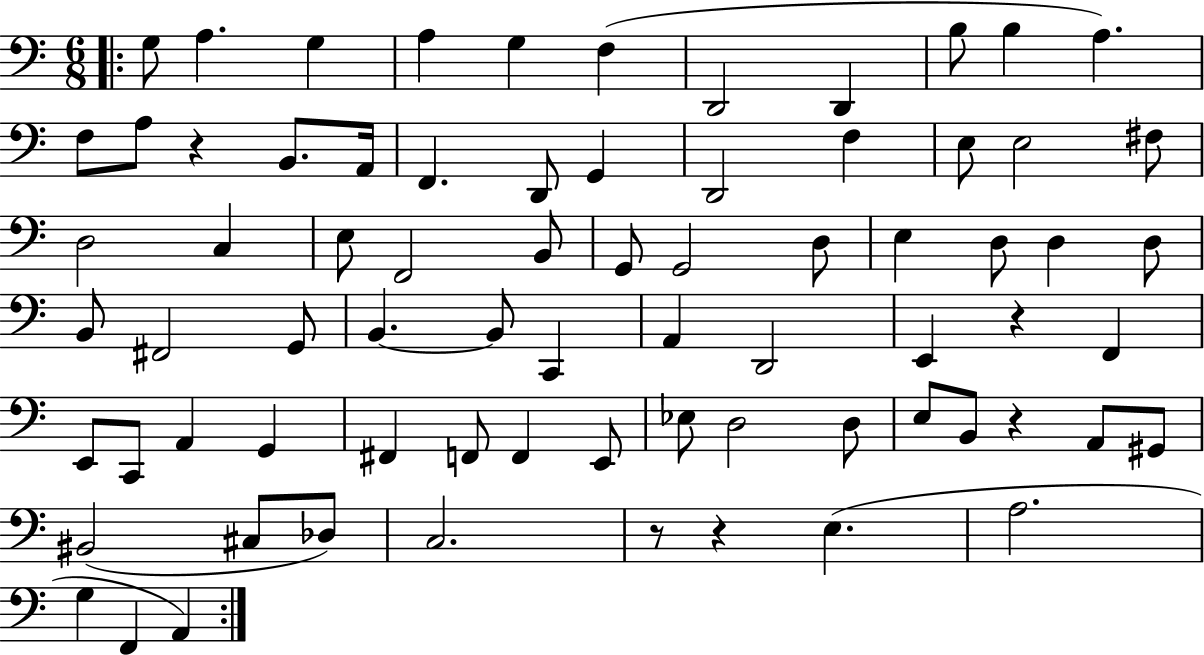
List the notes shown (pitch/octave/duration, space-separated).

G3/e A3/q. G3/q A3/q G3/q F3/q D2/h D2/q B3/e B3/q A3/q. F3/e A3/e R/q B2/e. A2/s F2/q. D2/e G2/q D2/h F3/q E3/e E3/h F#3/e D3/h C3/q E3/e F2/h B2/e G2/e G2/h D3/e E3/q D3/e D3/q D3/e B2/e F#2/h G2/e B2/q. B2/e C2/q A2/q D2/h E2/q R/q F2/q E2/e C2/e A2/q G2/q F#2/q F2/e F2/q E2/e Eb3/e D3/h D3/e E3/e B2/e R/q A2/e G#2/e B#2/h C#3/e Db3/e C3/h. R/e R/q E3/q. A3/h. G3/q F2/q A2/q